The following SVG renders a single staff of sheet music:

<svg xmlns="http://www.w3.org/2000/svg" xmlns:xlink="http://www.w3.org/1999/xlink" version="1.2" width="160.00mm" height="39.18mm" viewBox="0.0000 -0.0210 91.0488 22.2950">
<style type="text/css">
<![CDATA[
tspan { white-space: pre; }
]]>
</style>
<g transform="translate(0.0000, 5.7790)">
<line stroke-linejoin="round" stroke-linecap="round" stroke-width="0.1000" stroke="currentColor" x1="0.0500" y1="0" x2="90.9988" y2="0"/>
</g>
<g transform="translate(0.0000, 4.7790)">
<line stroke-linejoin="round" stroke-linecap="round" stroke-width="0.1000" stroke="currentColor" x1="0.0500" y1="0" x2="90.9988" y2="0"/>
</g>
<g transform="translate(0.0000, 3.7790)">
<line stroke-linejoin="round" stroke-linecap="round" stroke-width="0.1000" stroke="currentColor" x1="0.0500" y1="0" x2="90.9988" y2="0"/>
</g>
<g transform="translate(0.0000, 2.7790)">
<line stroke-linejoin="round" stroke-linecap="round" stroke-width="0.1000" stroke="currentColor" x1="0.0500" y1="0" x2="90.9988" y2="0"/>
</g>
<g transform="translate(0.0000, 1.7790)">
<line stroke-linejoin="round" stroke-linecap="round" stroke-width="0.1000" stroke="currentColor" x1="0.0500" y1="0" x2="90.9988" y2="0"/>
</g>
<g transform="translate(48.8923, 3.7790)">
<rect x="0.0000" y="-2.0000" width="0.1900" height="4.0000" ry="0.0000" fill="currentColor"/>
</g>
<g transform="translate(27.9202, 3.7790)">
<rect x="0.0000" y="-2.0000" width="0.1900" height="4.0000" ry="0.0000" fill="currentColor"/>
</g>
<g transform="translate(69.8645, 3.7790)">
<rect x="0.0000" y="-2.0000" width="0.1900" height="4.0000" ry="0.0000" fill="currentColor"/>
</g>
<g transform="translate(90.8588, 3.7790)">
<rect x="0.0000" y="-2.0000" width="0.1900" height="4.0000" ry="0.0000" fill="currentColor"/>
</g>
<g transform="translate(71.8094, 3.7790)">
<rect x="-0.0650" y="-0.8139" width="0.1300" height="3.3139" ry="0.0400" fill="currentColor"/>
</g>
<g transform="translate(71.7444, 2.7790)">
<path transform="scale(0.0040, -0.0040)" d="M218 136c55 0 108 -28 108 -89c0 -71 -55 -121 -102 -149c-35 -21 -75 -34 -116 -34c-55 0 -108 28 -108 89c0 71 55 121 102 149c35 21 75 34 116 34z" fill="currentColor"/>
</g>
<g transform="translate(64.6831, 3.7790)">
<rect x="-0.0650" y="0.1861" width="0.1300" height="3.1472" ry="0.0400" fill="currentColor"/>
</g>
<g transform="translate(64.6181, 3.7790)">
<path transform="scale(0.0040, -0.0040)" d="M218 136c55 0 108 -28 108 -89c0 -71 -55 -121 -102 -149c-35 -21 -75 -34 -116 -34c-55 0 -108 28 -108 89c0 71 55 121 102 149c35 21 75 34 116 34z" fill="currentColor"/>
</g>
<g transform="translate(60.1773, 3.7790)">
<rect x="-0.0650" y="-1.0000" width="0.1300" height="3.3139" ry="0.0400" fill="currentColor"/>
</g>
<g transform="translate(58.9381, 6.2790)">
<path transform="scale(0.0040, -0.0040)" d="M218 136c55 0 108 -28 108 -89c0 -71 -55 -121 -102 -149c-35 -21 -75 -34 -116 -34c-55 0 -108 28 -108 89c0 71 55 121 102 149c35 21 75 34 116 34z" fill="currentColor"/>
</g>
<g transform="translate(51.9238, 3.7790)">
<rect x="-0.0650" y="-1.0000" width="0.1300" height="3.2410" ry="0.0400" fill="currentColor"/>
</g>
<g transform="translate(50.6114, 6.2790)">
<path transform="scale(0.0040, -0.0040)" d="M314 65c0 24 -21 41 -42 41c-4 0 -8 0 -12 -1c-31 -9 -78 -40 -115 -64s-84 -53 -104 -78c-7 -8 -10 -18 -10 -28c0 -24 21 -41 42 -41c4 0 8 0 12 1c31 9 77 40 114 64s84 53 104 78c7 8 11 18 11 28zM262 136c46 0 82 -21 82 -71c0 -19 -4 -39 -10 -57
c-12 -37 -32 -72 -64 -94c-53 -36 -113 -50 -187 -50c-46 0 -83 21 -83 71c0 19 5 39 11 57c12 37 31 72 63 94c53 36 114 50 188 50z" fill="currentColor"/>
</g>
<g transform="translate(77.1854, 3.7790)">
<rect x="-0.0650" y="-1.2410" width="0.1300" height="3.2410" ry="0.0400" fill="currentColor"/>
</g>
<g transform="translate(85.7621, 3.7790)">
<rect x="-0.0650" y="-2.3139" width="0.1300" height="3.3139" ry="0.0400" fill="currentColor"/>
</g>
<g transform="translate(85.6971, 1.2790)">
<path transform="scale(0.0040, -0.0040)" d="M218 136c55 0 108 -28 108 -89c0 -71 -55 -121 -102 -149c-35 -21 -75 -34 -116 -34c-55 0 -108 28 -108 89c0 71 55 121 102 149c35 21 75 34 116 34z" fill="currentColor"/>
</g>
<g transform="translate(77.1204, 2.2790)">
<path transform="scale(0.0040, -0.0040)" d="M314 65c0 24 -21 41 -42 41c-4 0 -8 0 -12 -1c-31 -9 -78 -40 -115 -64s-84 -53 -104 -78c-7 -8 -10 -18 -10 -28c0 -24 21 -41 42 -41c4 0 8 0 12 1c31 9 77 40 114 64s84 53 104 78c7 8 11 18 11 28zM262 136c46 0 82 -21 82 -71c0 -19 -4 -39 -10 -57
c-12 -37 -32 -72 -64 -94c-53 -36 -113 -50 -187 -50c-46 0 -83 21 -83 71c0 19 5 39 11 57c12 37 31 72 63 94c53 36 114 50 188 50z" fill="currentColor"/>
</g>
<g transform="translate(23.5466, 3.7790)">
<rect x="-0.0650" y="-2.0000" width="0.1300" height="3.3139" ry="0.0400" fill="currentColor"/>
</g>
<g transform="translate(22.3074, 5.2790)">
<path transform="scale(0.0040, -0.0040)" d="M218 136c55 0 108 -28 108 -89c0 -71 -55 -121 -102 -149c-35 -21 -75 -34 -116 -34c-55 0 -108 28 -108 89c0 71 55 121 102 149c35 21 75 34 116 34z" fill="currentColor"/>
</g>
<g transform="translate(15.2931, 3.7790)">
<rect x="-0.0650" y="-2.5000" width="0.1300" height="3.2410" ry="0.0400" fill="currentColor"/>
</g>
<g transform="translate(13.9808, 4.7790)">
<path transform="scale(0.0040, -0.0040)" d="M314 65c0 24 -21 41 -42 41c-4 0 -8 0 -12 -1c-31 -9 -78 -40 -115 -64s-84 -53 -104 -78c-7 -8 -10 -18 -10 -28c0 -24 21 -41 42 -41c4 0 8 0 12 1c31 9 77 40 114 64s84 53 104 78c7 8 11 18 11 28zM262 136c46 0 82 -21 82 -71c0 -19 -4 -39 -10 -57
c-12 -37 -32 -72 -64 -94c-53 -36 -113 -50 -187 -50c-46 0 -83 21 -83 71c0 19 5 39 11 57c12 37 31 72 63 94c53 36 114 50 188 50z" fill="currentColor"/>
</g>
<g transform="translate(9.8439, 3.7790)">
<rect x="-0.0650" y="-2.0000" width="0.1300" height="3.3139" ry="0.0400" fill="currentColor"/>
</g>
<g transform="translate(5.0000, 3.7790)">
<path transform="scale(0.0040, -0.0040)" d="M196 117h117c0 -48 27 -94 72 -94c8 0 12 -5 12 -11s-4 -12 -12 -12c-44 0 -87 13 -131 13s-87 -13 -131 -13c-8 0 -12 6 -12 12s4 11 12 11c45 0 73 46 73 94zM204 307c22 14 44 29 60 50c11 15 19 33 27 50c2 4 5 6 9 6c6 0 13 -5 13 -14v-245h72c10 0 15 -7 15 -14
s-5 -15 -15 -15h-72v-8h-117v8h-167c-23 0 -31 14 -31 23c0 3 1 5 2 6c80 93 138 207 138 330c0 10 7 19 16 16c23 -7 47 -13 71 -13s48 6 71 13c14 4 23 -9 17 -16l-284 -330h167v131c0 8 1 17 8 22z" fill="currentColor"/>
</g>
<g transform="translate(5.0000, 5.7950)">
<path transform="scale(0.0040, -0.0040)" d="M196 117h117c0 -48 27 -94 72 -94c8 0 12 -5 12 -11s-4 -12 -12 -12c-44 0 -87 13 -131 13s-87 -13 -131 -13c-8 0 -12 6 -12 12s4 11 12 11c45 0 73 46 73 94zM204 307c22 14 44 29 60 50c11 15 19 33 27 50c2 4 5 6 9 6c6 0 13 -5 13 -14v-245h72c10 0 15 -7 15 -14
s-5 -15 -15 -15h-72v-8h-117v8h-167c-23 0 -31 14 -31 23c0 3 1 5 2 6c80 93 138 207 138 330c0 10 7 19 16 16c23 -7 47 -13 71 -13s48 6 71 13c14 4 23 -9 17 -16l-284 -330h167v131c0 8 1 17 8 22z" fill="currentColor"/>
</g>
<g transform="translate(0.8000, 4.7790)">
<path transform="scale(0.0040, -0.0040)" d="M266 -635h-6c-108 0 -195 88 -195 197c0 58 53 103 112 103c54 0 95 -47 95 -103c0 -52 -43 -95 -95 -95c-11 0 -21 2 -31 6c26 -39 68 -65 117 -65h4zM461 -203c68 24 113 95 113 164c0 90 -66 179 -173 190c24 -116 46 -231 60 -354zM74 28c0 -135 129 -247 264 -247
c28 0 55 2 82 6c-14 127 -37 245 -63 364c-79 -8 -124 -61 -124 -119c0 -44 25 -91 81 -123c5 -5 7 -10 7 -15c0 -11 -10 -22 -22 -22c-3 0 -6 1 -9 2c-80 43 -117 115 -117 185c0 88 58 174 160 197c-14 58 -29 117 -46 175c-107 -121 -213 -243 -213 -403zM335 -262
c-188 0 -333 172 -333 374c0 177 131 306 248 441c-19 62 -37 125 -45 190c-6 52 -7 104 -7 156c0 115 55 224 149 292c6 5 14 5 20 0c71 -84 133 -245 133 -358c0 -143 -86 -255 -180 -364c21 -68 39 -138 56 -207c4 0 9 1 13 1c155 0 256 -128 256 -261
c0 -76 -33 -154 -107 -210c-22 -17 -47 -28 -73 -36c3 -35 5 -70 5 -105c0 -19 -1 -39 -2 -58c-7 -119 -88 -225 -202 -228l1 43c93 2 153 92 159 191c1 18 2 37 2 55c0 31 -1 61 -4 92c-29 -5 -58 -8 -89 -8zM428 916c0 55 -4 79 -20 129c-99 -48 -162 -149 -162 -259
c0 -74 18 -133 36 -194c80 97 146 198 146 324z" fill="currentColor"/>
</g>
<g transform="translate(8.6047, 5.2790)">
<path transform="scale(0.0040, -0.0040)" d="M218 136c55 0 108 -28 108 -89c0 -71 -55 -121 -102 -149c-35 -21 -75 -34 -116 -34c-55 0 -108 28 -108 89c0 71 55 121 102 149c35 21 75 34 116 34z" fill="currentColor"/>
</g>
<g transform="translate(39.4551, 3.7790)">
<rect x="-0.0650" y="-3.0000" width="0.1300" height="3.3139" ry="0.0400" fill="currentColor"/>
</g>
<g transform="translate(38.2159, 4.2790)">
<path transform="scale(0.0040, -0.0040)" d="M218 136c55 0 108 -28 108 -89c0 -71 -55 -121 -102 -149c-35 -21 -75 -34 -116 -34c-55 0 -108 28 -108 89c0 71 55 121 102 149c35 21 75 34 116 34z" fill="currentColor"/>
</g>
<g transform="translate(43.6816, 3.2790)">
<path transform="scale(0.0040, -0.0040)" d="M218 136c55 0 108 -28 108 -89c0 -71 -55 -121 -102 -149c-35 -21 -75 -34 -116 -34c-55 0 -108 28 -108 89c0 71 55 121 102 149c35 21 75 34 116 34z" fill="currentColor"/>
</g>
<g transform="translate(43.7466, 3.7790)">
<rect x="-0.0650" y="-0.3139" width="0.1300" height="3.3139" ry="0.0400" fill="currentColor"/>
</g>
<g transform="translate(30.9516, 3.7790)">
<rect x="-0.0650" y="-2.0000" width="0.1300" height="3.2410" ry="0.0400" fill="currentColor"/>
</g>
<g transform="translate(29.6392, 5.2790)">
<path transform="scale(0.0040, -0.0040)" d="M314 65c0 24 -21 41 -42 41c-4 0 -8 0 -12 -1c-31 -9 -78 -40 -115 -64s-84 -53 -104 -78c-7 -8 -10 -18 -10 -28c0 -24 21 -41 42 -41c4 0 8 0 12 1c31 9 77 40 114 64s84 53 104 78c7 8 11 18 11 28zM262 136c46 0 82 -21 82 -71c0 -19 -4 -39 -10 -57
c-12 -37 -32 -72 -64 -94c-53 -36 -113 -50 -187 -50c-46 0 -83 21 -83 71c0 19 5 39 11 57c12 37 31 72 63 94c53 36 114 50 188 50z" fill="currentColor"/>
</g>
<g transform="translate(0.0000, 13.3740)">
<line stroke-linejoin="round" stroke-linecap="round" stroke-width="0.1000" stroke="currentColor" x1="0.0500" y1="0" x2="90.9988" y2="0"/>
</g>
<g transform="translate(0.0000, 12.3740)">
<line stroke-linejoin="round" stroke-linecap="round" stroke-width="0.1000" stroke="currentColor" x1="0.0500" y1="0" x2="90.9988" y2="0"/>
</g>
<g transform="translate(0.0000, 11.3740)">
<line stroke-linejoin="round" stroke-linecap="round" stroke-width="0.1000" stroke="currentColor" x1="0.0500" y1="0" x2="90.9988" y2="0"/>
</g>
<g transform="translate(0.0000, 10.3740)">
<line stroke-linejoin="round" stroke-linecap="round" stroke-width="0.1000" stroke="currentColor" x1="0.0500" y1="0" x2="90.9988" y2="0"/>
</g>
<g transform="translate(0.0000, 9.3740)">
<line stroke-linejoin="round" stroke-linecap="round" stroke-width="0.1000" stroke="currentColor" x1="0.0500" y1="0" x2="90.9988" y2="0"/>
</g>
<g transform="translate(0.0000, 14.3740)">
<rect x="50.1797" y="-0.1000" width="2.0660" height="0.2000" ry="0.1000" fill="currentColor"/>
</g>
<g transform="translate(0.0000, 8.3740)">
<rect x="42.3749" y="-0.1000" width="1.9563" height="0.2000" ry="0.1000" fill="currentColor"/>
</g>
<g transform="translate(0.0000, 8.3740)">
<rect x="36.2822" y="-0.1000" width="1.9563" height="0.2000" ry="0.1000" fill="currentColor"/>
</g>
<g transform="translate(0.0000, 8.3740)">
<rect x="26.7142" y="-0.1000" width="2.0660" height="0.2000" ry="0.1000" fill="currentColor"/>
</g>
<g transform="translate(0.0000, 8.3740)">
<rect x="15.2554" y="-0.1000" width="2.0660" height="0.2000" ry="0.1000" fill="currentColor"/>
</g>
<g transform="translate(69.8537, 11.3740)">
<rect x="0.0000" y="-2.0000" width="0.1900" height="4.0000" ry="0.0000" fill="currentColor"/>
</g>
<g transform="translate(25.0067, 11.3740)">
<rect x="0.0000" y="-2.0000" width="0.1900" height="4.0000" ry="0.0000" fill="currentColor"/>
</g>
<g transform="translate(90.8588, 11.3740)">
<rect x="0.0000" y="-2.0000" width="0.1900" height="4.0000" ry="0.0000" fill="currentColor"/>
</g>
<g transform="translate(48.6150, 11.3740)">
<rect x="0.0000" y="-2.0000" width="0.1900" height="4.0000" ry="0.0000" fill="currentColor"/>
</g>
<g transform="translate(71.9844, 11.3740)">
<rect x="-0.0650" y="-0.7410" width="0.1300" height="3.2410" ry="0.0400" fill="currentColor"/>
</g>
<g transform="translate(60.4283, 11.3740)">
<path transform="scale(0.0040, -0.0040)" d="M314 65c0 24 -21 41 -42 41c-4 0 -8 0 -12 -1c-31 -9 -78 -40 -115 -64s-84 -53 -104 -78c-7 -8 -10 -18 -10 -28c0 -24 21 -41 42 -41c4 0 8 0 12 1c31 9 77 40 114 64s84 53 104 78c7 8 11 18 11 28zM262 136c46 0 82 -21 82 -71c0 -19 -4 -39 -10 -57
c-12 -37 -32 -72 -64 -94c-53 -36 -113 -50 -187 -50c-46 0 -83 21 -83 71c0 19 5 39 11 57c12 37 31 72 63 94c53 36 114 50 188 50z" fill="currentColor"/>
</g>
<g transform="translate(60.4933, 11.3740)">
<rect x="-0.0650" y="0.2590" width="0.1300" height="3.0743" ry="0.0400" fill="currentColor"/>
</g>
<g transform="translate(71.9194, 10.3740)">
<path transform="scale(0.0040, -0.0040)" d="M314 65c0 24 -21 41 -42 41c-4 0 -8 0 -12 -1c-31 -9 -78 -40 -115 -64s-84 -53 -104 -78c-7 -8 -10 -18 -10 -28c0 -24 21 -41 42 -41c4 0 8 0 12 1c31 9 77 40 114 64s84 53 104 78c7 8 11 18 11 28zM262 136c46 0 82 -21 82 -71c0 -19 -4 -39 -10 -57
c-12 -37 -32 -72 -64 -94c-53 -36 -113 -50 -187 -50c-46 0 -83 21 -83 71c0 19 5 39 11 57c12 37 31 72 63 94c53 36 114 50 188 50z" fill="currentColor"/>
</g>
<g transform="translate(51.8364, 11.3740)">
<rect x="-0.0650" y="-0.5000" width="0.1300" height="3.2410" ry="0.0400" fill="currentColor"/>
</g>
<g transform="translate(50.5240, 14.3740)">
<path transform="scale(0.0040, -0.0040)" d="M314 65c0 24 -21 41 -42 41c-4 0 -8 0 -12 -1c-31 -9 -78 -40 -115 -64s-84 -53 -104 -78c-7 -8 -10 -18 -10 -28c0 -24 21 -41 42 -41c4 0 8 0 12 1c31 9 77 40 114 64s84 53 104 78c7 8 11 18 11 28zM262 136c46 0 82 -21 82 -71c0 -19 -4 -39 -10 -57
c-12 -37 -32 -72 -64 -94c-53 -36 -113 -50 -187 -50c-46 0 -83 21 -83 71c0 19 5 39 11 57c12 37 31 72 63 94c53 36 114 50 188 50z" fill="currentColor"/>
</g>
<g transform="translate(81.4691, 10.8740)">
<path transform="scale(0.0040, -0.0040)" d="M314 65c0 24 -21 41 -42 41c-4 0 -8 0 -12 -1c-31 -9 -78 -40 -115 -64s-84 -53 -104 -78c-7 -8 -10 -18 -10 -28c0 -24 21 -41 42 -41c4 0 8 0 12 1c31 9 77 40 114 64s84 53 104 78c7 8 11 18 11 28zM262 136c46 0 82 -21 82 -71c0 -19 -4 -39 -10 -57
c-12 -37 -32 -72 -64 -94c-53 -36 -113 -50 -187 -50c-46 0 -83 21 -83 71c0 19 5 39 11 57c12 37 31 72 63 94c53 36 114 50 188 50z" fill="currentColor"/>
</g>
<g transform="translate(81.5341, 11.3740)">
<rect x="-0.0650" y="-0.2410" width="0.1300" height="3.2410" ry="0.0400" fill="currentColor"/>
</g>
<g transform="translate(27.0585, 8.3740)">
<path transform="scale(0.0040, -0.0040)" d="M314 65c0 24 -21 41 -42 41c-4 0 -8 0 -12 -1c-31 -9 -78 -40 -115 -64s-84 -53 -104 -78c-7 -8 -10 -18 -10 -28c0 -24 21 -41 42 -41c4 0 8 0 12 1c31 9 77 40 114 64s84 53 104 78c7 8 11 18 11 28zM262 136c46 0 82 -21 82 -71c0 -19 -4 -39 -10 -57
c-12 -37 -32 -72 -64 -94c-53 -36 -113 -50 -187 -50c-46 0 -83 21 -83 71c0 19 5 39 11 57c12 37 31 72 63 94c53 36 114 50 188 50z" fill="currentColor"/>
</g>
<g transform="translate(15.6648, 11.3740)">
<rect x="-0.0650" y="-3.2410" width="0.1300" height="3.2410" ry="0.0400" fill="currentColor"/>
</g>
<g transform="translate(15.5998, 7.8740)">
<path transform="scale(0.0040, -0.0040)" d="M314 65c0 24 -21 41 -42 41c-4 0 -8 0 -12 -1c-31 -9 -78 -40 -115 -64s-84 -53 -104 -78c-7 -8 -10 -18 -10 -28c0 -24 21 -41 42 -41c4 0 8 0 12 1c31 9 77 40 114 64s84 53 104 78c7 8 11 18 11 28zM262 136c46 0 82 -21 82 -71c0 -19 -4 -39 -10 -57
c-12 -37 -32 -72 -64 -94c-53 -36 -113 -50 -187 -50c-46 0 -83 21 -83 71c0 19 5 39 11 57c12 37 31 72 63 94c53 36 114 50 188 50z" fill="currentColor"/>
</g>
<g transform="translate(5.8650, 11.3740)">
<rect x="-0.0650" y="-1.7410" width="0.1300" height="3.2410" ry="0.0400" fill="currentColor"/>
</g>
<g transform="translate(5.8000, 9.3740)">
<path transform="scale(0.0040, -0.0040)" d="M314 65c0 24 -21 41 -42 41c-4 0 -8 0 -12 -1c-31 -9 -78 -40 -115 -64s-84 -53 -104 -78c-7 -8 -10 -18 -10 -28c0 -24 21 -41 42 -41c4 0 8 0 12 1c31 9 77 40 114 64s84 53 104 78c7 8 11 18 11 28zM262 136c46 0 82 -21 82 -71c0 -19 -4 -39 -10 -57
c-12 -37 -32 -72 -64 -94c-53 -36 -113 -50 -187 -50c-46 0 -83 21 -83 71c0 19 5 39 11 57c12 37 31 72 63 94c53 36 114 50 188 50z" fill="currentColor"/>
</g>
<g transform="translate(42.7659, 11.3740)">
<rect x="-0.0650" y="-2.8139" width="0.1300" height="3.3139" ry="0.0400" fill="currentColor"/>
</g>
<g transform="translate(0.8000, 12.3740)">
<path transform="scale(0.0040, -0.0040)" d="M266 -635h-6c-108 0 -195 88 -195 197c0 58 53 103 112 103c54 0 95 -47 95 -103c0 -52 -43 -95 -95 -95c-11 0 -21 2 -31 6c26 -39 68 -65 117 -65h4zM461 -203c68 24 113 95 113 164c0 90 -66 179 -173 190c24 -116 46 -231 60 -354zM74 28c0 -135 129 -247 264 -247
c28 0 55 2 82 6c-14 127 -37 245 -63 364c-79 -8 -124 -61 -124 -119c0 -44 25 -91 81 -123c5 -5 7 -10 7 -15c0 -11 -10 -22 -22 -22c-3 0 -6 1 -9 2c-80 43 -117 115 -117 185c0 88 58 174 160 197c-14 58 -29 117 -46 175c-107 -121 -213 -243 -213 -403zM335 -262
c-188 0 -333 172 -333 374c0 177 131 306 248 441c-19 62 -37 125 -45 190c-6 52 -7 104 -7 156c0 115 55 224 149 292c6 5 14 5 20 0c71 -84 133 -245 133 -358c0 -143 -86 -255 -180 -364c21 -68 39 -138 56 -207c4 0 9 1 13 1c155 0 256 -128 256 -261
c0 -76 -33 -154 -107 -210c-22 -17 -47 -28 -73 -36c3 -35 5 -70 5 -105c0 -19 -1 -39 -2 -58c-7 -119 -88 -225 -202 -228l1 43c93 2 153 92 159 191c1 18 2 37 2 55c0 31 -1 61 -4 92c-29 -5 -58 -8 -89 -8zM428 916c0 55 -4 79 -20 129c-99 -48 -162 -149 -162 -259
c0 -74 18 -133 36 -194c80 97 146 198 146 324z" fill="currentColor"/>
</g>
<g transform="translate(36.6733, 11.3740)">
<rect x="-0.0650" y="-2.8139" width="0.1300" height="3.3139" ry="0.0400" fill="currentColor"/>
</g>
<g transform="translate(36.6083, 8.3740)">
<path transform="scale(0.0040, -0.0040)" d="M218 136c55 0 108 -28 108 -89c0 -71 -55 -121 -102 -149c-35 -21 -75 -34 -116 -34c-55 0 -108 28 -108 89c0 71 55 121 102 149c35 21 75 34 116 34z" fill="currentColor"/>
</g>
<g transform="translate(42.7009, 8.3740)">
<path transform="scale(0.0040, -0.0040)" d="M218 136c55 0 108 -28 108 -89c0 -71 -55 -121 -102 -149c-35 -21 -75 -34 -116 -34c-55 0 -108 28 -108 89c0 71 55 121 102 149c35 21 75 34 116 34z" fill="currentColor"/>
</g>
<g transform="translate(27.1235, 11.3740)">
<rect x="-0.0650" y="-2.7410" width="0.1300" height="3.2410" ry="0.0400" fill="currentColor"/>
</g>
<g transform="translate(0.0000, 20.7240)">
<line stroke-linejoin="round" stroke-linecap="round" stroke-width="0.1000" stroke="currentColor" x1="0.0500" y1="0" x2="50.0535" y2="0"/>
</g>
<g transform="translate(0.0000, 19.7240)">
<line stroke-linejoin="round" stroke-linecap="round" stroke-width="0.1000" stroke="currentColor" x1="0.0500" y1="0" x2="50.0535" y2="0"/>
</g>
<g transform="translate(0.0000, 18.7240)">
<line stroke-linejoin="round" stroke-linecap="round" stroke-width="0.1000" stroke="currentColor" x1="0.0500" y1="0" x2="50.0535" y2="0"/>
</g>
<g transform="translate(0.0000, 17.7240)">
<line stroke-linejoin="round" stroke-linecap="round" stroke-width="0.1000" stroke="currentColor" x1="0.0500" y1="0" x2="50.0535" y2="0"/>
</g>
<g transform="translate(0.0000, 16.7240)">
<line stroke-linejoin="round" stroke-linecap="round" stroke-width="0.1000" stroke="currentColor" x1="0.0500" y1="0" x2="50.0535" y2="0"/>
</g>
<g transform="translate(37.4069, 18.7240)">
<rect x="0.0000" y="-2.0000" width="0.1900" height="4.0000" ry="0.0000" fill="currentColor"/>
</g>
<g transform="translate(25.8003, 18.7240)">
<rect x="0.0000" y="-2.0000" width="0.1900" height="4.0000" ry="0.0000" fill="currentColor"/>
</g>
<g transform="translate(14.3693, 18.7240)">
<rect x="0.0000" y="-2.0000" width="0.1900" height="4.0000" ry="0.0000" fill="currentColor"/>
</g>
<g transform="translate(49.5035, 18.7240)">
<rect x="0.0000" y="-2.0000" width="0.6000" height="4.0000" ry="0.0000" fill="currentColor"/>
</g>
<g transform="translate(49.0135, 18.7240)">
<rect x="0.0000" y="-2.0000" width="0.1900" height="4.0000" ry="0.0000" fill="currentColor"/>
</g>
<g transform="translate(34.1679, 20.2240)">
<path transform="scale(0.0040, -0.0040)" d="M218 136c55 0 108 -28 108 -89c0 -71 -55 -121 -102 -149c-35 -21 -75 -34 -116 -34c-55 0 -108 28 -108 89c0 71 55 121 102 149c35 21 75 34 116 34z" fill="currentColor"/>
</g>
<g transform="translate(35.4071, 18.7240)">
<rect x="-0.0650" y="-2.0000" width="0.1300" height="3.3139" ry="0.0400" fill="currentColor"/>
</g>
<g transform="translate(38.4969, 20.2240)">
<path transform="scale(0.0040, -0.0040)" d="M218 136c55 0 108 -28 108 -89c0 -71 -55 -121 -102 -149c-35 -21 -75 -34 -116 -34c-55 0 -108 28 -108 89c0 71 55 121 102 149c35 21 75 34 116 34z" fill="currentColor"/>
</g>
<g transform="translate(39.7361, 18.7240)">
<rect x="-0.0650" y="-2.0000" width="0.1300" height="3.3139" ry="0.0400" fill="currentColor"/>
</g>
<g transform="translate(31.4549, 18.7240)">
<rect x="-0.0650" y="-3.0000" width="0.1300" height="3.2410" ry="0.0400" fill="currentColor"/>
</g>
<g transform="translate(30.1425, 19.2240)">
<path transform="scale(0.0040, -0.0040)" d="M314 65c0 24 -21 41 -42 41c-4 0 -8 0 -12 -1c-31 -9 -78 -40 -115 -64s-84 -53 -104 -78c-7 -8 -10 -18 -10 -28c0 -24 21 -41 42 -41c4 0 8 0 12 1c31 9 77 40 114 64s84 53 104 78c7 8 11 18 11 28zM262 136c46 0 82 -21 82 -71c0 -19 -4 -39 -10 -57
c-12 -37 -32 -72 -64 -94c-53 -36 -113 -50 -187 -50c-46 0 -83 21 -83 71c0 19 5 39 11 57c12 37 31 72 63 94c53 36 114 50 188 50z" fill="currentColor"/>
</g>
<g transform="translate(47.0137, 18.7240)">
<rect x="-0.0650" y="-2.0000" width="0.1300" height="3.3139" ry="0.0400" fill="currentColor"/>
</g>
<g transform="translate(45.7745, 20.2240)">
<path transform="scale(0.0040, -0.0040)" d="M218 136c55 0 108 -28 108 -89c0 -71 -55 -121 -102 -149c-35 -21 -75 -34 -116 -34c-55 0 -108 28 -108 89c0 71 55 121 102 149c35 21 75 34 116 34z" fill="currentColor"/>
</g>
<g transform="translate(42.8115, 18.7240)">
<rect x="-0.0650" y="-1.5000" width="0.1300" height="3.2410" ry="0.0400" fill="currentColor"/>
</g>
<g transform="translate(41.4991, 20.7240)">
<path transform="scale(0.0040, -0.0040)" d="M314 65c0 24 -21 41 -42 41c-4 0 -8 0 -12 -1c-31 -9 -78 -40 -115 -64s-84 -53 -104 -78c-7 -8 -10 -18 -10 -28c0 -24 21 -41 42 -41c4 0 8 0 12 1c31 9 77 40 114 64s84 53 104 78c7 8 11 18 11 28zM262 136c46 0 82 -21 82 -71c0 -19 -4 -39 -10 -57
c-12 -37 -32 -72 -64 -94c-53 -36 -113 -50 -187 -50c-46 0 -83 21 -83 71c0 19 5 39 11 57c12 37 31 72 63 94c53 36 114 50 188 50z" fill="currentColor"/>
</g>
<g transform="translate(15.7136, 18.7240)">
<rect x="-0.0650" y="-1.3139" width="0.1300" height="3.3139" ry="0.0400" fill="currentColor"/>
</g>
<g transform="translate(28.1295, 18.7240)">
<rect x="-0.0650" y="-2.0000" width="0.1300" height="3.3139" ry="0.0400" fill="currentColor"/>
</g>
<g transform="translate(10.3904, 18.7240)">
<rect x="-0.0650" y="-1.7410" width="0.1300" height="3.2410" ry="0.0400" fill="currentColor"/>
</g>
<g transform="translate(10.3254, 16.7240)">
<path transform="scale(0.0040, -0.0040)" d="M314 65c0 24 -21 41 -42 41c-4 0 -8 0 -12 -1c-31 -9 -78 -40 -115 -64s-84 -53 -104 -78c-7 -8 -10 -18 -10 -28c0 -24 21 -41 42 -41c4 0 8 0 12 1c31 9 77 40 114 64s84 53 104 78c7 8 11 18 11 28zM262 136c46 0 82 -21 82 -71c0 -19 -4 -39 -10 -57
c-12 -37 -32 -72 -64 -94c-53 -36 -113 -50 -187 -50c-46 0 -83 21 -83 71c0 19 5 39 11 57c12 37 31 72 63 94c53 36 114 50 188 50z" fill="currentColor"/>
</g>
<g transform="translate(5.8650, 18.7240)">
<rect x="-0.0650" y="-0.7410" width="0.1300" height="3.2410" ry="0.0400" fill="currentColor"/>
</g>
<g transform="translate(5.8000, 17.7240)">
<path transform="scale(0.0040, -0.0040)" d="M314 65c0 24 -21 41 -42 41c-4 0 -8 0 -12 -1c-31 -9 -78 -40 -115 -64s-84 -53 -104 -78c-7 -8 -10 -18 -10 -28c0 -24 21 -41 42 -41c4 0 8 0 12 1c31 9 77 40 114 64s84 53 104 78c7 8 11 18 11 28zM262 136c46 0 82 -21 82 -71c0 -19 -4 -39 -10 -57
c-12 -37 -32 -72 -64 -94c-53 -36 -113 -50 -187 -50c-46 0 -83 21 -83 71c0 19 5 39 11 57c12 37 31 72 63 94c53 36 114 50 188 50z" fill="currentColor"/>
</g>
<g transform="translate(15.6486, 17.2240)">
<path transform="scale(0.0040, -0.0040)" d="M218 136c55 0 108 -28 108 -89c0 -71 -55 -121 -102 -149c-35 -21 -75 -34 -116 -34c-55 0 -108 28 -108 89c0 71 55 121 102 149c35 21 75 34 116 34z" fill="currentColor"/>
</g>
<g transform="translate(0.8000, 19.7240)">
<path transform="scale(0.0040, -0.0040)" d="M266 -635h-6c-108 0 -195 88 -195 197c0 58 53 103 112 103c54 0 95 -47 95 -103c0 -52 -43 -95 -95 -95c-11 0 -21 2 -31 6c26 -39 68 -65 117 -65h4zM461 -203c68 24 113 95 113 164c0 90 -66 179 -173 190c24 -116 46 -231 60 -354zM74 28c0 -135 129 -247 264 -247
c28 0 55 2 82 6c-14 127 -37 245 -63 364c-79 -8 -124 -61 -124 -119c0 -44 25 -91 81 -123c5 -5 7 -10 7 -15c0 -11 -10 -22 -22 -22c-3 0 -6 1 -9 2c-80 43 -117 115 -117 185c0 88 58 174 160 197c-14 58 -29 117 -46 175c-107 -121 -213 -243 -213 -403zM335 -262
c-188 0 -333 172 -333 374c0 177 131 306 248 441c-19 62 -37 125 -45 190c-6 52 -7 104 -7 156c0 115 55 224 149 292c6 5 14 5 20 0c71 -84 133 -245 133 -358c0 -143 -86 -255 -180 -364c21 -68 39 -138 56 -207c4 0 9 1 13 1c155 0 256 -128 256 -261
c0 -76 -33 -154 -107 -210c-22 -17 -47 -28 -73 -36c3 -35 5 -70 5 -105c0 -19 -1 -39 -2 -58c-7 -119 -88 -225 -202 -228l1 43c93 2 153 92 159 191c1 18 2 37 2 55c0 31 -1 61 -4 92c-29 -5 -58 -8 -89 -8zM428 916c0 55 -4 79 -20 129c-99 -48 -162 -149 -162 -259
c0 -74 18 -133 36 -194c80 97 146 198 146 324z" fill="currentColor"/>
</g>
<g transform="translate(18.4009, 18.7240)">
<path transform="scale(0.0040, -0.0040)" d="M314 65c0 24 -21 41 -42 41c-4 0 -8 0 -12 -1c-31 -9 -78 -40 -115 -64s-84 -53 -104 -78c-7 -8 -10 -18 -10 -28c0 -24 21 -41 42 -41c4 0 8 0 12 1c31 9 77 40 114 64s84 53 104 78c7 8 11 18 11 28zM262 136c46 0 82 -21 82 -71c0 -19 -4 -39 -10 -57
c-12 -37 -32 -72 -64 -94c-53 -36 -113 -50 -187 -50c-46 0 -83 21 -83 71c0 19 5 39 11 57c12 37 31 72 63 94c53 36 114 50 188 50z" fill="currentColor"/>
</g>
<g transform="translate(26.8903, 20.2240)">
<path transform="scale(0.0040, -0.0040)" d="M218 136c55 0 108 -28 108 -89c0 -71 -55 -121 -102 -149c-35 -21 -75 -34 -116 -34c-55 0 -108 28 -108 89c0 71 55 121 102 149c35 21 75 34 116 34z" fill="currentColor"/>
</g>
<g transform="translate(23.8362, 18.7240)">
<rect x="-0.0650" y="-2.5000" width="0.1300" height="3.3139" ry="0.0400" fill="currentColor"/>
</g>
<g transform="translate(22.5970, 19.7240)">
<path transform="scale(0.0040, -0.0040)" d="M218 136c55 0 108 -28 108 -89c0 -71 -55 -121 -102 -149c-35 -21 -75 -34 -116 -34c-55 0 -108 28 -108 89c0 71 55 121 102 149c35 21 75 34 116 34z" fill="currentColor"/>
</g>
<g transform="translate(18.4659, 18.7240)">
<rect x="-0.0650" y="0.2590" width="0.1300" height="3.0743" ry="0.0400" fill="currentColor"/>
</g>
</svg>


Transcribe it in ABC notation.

X:1
T:
M:4/4
L:1/8
K:C
F2 G4 F2 | F4 A2 c2 | D4 D2 B2 | d2 e4 g2 |
f4 b4 | a4 a2 a2 | C4 B4 | d4 c4 |
d4 f4 | e2 B4 G2 | F2 A4 F2 | F2 E4 F2 |]